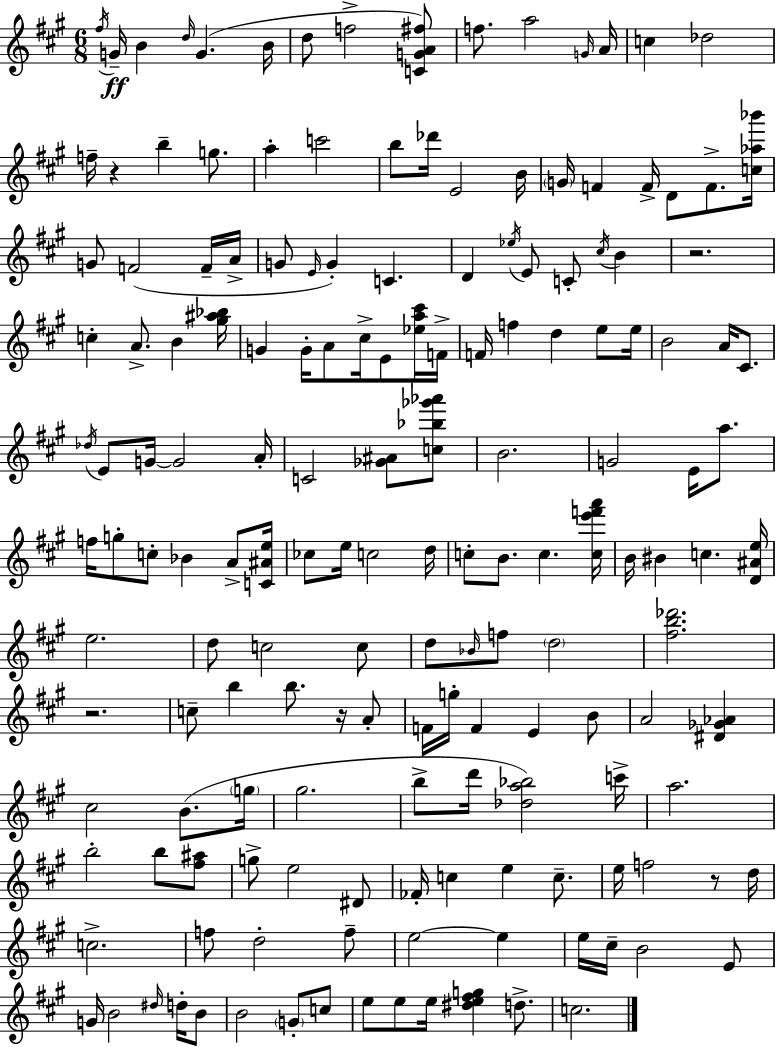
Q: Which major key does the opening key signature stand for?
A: A major